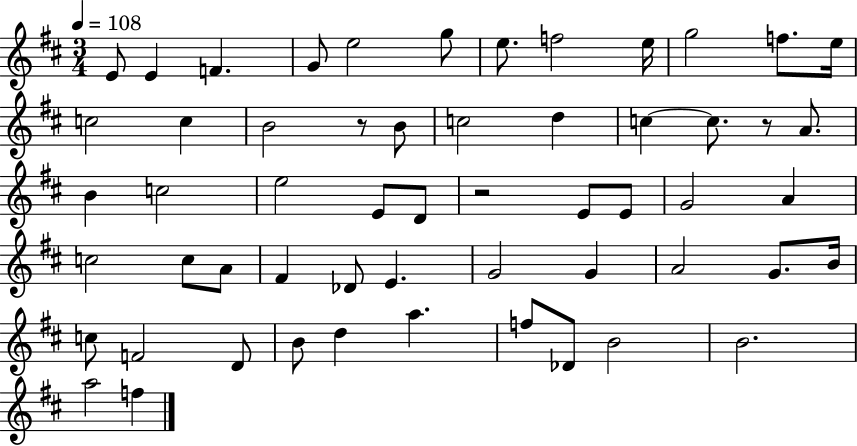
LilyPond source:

{
  \clef treble
  \numericTimeSignature
  \time 3/4
  \key d \major
  \tempo 4 = 108
  e'8 e'4 f'4. | g'8 e''2 g''8 | e''8. f''2 e''16 | g''2 f''8. e''16 | \break c''2 c''4 | b'2 r8 b'8 | c''2 d''4 | c''4~ c''8. r8 a'8. | \break b'4 c''2 | e''2 e'8 d'8 | r2 e'8 e'8 | g'2 a'4 | \break c''2 c''8 a'8 | fis'4 des'8 e'4. | g'2 g'4 | a'2 g'8. b'16 | \break c''8 f'2 d'8 | b'8 d''4 a''4. | f''8 des'8 b'2 | b'2. | \break a''2 f''4 | \bar "|."
}